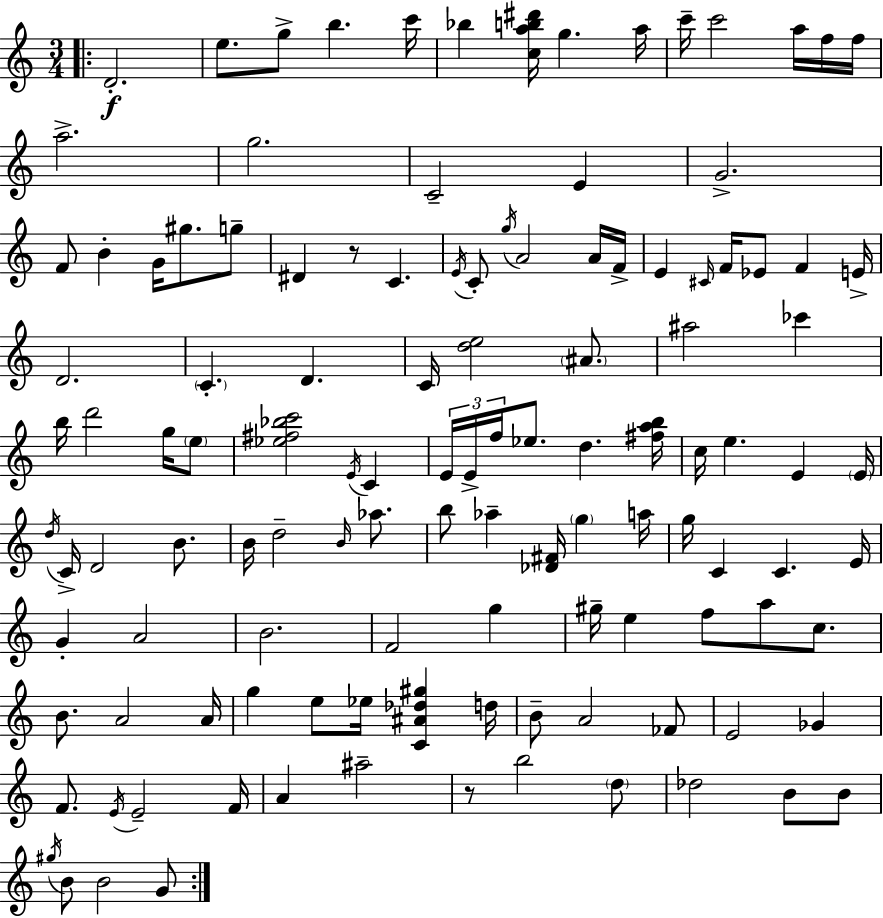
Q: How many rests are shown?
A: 2